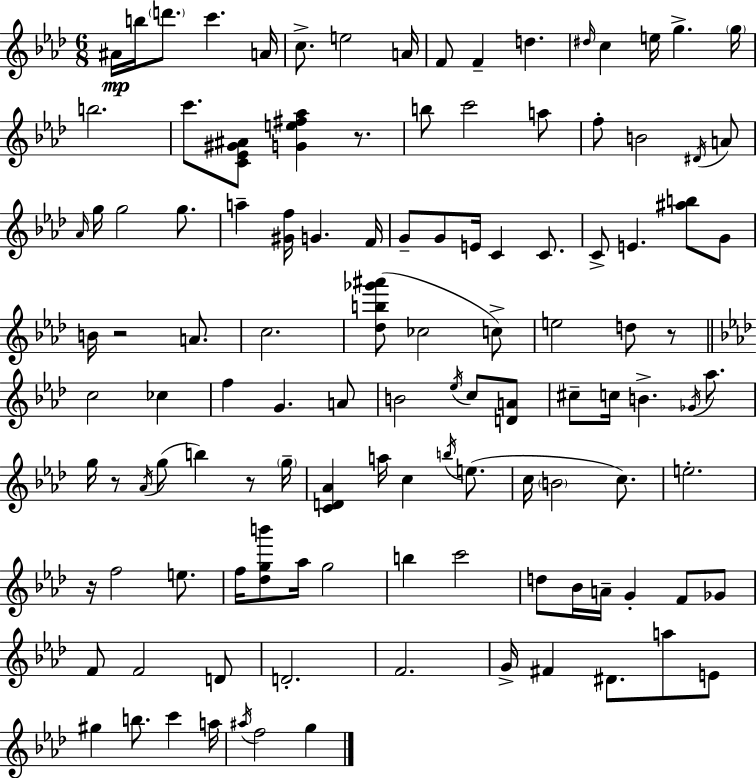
X:1
T:
M:6/8
L:1/8
K:Fm
!mp!^A/2 =b/2 =d'3/2 c'3 =A/2 | !accent!c3/2 =e4 =A/2 | F !tenuto!F2 =d3 | {^d/2} c2 =e/2 !accent!g3 g/2 |
=b6 | c'3/2 [CE^G^A] [=G=e^f_a]2 z3/2 | =b c'4 =a | .f =B4 {/^D/2} =A |
{A/2} g/2 g4 g3/2 | !tenuto!=a2 [^Gf]/2 =G3 F/2 | !tenuto!G G =E/2 C2 C3/2 | !accent!C =E3 [^a=b] G |
=B/2 z4 =A3/2 | c6 | ([d=b_g'^a'] _c4 !accent!=c) | =e4 =d z ||
K:Fm
c4 _c2 | f2 G3 =A | =B4 {/e/2} c [=D=A] | !tenuto!^c =c/2 !accent!=B3 {/_G/2} a3/2 |
g/2 z {/A/2} (g =b2) z !tenuto!g/2 | [C=DA]2 =a/2 c2 {/=b/2} (=e3/2 | c/2 =B4 c3/2) | .=e6 |
z/2 f4 =e3/2 | f/2 [dg=b'] a/2 g4 | =b2 c'4 | =d B/2 !tenuto!=A/2 .G2 F _G |
F F4 =D | .=D6 | F6 | !accent!G/2 ^F2 ^D3/2 =a =E |
^g2 =b3/2 c'2 =a/2 | {/^a/2} f4 g2 |]